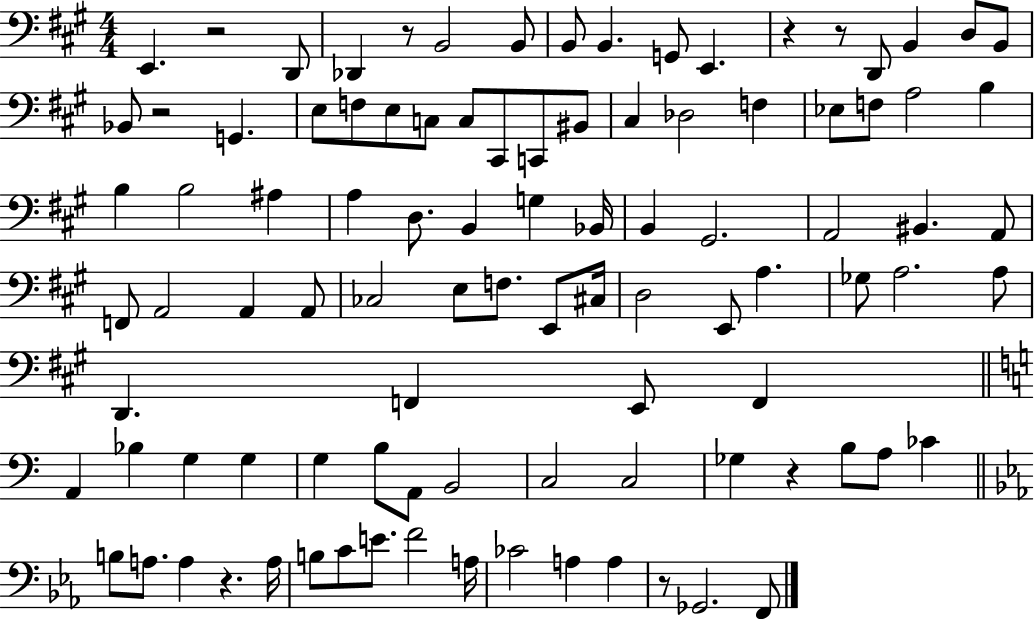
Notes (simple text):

E2/q. R/h D2/e Db2/q R/e B2/h B2/e B2/e B2/q. G2/e E2/q. R/q R/e D2/e B2/q D3/e B2/e Bb2/e R/h G2/q. E3/e F3/e E3/e C3/e C3/e C#2/e C2/e B#2/e C#3/q Db3/h F3/q Eb3/e F3/e A3/h B3/q B3/q B3/h A#3/q A3/q D3/e. B2/q G3/q Bb2/s B2/q G#2/h. A2/h B#2/q. A2/e F2/e A2/h A2/q A2/e Cb3/h E3/e F3/e. E2/e C#3/s D3/h E2/e A3/q. Gb3/e A3/h. A3/e D2/q. F2/q E2/e F2/q A2/q Bb3/q G3/q G3/q G3/q B3/e A2/e B2/h C3/h C3/h Gb3/q R/q B3/e A3/e Cb4/q B3/e A3/e. A3/q R/q. A3/s B3/e C4/e E4/e. F4/h A3/s Cb4/h A3/q A3/q R/e Gb2/h. F2/e